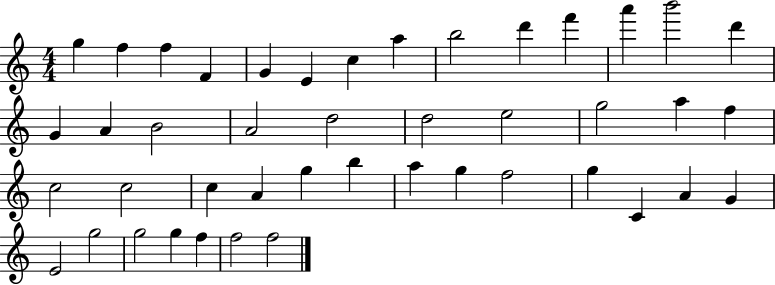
G5/q F5/q F5/q F4/q G4/q E4/q C5/q A5/q B5/h D6/q F6/q A6/q B6/h D6/q G4/q A4/q B4/h A4/h D5/h D5/h E5/h G5/h A5/q F5/q C5/h C5/h C5/q A4/q G5/q B5/q A5/q G5/q F5/h G5/q C4/q A4/q G4/q E4/h G5/h G5/h G5/q F5/q F5/h F5/h